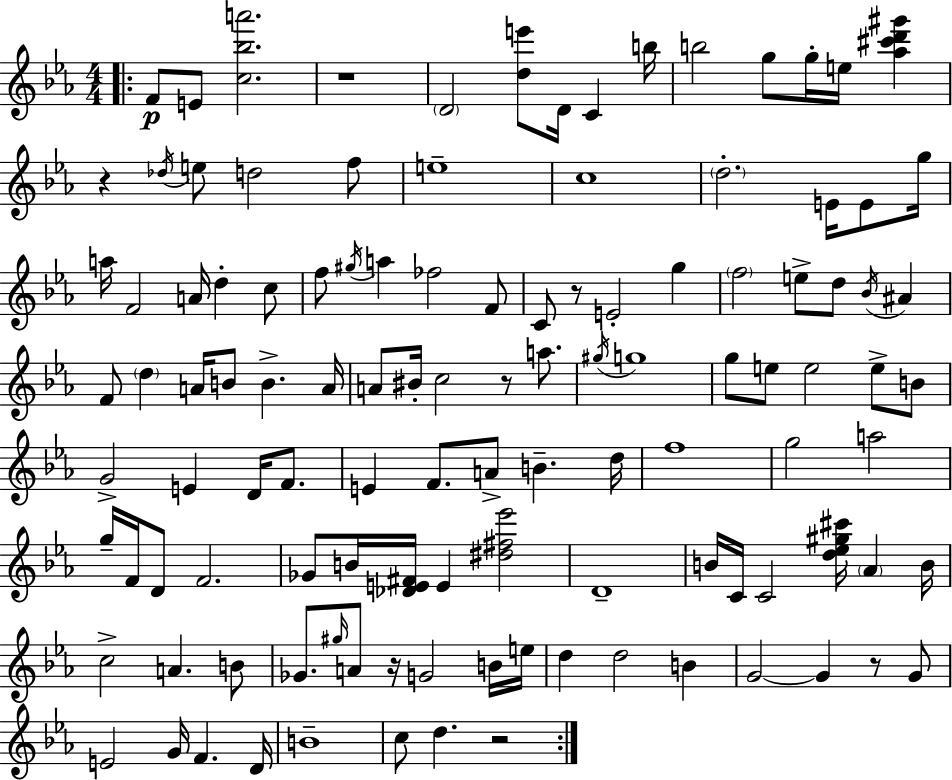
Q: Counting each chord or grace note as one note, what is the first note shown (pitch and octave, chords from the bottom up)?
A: F4